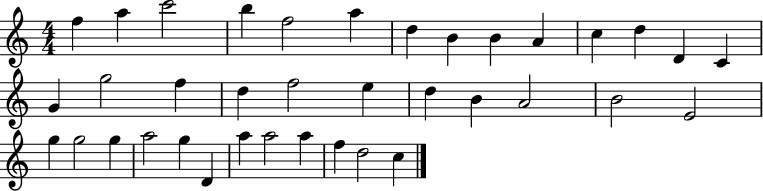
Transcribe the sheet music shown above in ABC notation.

X:1
T:
M:4/4
L:1/8
K:C
f2 a2 c'4 | b2 f4 a2 | d2 B2 B2 A2 | c2 d2 D2 C2 |
G2 g4 f2 | d2 f4 e2 | d2 B2 A4 | B4 E4 |
g2 g4 g2 | a4 g2 D2 | a2 a4 a2 | f2 d4 c2 |]